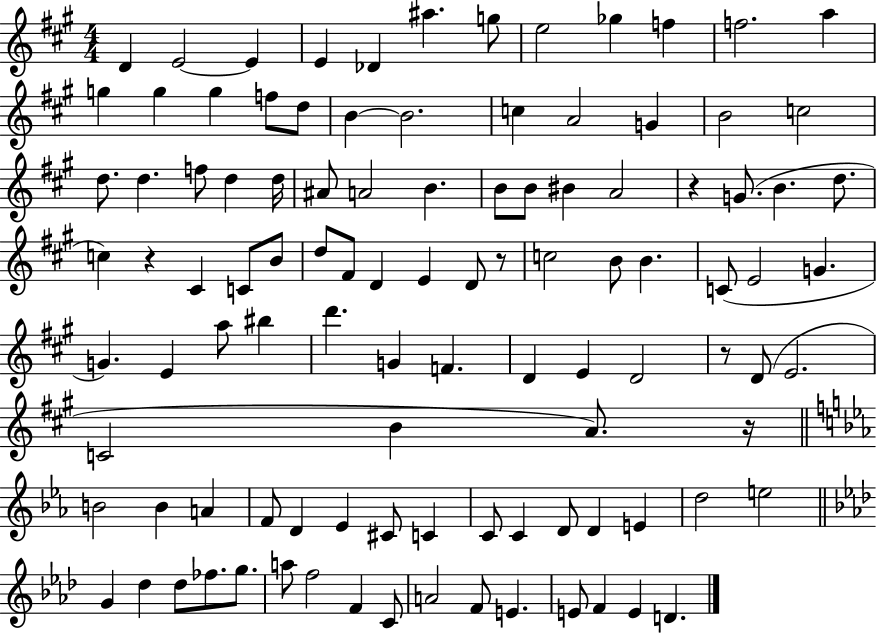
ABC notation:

X:1
T:
M:4/4
L:1/8
K:A
D2 E4- E2 | E2 _D2 ^a3 =g | e4 _g2 =f2 | =f6 a2 |
=g2 =g2 =g2 =f d | B2- B6 | =c2 A4 =G2 | B4 =c4 |
d3/2 d3 =f d2 d/2 | ^A =A4 B3 | B B ^B2 A4 | z2 (=G3/2 B3 d3/2 |
=c2) z2 ^C2 =C B | d F D2 E2 D z | =c4 B B3 | (=C E4 =G3 |
=G3) E2 a ^b2 | d'3 =G2 =F3 | D2 E2 D4 | z (D E6 |
=C4 B2 A3/2) z/2 ||
K:Cm
=B4 =B2 =A2 | F D2 E2 ^C =C2 | C C2 D D2 =E2 | d4 =e4 ||
K:Fm
G2 d2 d _f3/2 g3/2 | =a f4 F2 C | =A4 F =E3 | =E F2 =E2 =D3 |]